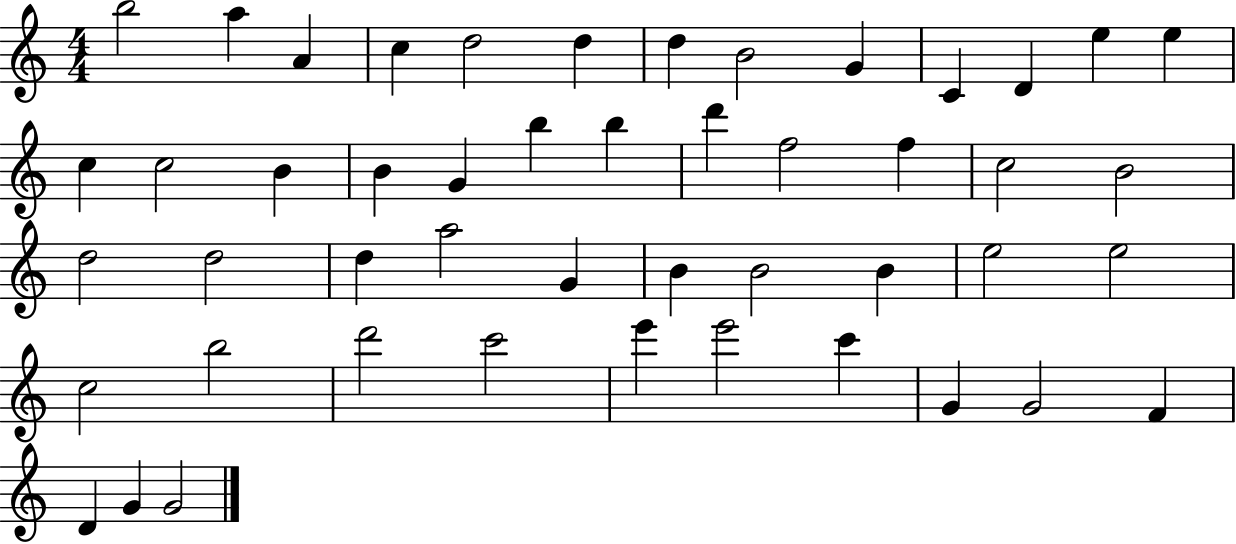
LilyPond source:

{
  \clef treble
  \numericTimeSignature
  \time 4/4
  \key c \major
  b''2 a''4 a'4 | c''4 d''2 d''4 | d''4 b'2 g'4 | c'4 d'4 e''4 e''4 | \break c''4 c''2 b'4 | b'4 g'4 b''4 b''4 | d'''4 f''2 f''4 | c''2 b'2 | \break d''2 d''2 | d''4 a''2 g'4 | b'4 b'2 b'4 | e''2 e''2 | \break c''2 b''2 | d'''2 c'''2 | e'''4 e'''2 c'''4 | g'4 g'2 f'4 | \break d'4 g'4 g'2 | \bar "|."
}